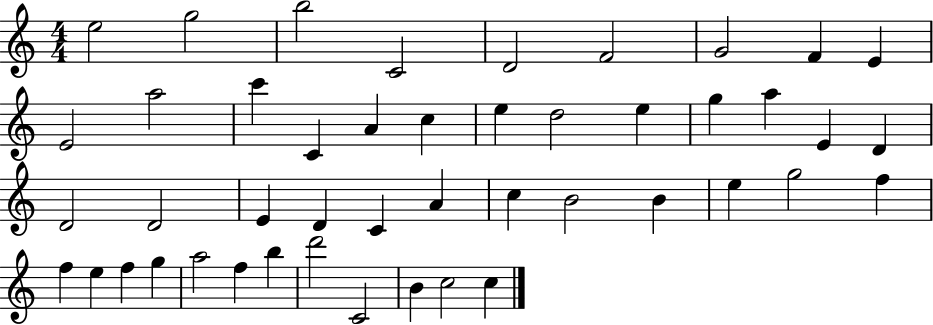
{
  \clef treble
  \numericTimeSignature
  \time 4/4
  \key c \major
  e''2 g''2 | b''2 c'2 | d'2 f'2 | g'2 f'4 e'4 | \break e'2 a''2 | c'''4 c'4 a'4 c''4 | e''4 d''2 e''4 | g''4 a''4 e'4 d'4 | \break d'2 d'2 | e'4 d'4 c'4 a'4 | c''4 b'2 b'4 | e''4 g''2 f''4 | \break f''4 e''4 f''4 g''4 | a''2 f''4 b''4 | d'''2 c'2 | b'4 c''2 c''4 | \break \bar "|."
}